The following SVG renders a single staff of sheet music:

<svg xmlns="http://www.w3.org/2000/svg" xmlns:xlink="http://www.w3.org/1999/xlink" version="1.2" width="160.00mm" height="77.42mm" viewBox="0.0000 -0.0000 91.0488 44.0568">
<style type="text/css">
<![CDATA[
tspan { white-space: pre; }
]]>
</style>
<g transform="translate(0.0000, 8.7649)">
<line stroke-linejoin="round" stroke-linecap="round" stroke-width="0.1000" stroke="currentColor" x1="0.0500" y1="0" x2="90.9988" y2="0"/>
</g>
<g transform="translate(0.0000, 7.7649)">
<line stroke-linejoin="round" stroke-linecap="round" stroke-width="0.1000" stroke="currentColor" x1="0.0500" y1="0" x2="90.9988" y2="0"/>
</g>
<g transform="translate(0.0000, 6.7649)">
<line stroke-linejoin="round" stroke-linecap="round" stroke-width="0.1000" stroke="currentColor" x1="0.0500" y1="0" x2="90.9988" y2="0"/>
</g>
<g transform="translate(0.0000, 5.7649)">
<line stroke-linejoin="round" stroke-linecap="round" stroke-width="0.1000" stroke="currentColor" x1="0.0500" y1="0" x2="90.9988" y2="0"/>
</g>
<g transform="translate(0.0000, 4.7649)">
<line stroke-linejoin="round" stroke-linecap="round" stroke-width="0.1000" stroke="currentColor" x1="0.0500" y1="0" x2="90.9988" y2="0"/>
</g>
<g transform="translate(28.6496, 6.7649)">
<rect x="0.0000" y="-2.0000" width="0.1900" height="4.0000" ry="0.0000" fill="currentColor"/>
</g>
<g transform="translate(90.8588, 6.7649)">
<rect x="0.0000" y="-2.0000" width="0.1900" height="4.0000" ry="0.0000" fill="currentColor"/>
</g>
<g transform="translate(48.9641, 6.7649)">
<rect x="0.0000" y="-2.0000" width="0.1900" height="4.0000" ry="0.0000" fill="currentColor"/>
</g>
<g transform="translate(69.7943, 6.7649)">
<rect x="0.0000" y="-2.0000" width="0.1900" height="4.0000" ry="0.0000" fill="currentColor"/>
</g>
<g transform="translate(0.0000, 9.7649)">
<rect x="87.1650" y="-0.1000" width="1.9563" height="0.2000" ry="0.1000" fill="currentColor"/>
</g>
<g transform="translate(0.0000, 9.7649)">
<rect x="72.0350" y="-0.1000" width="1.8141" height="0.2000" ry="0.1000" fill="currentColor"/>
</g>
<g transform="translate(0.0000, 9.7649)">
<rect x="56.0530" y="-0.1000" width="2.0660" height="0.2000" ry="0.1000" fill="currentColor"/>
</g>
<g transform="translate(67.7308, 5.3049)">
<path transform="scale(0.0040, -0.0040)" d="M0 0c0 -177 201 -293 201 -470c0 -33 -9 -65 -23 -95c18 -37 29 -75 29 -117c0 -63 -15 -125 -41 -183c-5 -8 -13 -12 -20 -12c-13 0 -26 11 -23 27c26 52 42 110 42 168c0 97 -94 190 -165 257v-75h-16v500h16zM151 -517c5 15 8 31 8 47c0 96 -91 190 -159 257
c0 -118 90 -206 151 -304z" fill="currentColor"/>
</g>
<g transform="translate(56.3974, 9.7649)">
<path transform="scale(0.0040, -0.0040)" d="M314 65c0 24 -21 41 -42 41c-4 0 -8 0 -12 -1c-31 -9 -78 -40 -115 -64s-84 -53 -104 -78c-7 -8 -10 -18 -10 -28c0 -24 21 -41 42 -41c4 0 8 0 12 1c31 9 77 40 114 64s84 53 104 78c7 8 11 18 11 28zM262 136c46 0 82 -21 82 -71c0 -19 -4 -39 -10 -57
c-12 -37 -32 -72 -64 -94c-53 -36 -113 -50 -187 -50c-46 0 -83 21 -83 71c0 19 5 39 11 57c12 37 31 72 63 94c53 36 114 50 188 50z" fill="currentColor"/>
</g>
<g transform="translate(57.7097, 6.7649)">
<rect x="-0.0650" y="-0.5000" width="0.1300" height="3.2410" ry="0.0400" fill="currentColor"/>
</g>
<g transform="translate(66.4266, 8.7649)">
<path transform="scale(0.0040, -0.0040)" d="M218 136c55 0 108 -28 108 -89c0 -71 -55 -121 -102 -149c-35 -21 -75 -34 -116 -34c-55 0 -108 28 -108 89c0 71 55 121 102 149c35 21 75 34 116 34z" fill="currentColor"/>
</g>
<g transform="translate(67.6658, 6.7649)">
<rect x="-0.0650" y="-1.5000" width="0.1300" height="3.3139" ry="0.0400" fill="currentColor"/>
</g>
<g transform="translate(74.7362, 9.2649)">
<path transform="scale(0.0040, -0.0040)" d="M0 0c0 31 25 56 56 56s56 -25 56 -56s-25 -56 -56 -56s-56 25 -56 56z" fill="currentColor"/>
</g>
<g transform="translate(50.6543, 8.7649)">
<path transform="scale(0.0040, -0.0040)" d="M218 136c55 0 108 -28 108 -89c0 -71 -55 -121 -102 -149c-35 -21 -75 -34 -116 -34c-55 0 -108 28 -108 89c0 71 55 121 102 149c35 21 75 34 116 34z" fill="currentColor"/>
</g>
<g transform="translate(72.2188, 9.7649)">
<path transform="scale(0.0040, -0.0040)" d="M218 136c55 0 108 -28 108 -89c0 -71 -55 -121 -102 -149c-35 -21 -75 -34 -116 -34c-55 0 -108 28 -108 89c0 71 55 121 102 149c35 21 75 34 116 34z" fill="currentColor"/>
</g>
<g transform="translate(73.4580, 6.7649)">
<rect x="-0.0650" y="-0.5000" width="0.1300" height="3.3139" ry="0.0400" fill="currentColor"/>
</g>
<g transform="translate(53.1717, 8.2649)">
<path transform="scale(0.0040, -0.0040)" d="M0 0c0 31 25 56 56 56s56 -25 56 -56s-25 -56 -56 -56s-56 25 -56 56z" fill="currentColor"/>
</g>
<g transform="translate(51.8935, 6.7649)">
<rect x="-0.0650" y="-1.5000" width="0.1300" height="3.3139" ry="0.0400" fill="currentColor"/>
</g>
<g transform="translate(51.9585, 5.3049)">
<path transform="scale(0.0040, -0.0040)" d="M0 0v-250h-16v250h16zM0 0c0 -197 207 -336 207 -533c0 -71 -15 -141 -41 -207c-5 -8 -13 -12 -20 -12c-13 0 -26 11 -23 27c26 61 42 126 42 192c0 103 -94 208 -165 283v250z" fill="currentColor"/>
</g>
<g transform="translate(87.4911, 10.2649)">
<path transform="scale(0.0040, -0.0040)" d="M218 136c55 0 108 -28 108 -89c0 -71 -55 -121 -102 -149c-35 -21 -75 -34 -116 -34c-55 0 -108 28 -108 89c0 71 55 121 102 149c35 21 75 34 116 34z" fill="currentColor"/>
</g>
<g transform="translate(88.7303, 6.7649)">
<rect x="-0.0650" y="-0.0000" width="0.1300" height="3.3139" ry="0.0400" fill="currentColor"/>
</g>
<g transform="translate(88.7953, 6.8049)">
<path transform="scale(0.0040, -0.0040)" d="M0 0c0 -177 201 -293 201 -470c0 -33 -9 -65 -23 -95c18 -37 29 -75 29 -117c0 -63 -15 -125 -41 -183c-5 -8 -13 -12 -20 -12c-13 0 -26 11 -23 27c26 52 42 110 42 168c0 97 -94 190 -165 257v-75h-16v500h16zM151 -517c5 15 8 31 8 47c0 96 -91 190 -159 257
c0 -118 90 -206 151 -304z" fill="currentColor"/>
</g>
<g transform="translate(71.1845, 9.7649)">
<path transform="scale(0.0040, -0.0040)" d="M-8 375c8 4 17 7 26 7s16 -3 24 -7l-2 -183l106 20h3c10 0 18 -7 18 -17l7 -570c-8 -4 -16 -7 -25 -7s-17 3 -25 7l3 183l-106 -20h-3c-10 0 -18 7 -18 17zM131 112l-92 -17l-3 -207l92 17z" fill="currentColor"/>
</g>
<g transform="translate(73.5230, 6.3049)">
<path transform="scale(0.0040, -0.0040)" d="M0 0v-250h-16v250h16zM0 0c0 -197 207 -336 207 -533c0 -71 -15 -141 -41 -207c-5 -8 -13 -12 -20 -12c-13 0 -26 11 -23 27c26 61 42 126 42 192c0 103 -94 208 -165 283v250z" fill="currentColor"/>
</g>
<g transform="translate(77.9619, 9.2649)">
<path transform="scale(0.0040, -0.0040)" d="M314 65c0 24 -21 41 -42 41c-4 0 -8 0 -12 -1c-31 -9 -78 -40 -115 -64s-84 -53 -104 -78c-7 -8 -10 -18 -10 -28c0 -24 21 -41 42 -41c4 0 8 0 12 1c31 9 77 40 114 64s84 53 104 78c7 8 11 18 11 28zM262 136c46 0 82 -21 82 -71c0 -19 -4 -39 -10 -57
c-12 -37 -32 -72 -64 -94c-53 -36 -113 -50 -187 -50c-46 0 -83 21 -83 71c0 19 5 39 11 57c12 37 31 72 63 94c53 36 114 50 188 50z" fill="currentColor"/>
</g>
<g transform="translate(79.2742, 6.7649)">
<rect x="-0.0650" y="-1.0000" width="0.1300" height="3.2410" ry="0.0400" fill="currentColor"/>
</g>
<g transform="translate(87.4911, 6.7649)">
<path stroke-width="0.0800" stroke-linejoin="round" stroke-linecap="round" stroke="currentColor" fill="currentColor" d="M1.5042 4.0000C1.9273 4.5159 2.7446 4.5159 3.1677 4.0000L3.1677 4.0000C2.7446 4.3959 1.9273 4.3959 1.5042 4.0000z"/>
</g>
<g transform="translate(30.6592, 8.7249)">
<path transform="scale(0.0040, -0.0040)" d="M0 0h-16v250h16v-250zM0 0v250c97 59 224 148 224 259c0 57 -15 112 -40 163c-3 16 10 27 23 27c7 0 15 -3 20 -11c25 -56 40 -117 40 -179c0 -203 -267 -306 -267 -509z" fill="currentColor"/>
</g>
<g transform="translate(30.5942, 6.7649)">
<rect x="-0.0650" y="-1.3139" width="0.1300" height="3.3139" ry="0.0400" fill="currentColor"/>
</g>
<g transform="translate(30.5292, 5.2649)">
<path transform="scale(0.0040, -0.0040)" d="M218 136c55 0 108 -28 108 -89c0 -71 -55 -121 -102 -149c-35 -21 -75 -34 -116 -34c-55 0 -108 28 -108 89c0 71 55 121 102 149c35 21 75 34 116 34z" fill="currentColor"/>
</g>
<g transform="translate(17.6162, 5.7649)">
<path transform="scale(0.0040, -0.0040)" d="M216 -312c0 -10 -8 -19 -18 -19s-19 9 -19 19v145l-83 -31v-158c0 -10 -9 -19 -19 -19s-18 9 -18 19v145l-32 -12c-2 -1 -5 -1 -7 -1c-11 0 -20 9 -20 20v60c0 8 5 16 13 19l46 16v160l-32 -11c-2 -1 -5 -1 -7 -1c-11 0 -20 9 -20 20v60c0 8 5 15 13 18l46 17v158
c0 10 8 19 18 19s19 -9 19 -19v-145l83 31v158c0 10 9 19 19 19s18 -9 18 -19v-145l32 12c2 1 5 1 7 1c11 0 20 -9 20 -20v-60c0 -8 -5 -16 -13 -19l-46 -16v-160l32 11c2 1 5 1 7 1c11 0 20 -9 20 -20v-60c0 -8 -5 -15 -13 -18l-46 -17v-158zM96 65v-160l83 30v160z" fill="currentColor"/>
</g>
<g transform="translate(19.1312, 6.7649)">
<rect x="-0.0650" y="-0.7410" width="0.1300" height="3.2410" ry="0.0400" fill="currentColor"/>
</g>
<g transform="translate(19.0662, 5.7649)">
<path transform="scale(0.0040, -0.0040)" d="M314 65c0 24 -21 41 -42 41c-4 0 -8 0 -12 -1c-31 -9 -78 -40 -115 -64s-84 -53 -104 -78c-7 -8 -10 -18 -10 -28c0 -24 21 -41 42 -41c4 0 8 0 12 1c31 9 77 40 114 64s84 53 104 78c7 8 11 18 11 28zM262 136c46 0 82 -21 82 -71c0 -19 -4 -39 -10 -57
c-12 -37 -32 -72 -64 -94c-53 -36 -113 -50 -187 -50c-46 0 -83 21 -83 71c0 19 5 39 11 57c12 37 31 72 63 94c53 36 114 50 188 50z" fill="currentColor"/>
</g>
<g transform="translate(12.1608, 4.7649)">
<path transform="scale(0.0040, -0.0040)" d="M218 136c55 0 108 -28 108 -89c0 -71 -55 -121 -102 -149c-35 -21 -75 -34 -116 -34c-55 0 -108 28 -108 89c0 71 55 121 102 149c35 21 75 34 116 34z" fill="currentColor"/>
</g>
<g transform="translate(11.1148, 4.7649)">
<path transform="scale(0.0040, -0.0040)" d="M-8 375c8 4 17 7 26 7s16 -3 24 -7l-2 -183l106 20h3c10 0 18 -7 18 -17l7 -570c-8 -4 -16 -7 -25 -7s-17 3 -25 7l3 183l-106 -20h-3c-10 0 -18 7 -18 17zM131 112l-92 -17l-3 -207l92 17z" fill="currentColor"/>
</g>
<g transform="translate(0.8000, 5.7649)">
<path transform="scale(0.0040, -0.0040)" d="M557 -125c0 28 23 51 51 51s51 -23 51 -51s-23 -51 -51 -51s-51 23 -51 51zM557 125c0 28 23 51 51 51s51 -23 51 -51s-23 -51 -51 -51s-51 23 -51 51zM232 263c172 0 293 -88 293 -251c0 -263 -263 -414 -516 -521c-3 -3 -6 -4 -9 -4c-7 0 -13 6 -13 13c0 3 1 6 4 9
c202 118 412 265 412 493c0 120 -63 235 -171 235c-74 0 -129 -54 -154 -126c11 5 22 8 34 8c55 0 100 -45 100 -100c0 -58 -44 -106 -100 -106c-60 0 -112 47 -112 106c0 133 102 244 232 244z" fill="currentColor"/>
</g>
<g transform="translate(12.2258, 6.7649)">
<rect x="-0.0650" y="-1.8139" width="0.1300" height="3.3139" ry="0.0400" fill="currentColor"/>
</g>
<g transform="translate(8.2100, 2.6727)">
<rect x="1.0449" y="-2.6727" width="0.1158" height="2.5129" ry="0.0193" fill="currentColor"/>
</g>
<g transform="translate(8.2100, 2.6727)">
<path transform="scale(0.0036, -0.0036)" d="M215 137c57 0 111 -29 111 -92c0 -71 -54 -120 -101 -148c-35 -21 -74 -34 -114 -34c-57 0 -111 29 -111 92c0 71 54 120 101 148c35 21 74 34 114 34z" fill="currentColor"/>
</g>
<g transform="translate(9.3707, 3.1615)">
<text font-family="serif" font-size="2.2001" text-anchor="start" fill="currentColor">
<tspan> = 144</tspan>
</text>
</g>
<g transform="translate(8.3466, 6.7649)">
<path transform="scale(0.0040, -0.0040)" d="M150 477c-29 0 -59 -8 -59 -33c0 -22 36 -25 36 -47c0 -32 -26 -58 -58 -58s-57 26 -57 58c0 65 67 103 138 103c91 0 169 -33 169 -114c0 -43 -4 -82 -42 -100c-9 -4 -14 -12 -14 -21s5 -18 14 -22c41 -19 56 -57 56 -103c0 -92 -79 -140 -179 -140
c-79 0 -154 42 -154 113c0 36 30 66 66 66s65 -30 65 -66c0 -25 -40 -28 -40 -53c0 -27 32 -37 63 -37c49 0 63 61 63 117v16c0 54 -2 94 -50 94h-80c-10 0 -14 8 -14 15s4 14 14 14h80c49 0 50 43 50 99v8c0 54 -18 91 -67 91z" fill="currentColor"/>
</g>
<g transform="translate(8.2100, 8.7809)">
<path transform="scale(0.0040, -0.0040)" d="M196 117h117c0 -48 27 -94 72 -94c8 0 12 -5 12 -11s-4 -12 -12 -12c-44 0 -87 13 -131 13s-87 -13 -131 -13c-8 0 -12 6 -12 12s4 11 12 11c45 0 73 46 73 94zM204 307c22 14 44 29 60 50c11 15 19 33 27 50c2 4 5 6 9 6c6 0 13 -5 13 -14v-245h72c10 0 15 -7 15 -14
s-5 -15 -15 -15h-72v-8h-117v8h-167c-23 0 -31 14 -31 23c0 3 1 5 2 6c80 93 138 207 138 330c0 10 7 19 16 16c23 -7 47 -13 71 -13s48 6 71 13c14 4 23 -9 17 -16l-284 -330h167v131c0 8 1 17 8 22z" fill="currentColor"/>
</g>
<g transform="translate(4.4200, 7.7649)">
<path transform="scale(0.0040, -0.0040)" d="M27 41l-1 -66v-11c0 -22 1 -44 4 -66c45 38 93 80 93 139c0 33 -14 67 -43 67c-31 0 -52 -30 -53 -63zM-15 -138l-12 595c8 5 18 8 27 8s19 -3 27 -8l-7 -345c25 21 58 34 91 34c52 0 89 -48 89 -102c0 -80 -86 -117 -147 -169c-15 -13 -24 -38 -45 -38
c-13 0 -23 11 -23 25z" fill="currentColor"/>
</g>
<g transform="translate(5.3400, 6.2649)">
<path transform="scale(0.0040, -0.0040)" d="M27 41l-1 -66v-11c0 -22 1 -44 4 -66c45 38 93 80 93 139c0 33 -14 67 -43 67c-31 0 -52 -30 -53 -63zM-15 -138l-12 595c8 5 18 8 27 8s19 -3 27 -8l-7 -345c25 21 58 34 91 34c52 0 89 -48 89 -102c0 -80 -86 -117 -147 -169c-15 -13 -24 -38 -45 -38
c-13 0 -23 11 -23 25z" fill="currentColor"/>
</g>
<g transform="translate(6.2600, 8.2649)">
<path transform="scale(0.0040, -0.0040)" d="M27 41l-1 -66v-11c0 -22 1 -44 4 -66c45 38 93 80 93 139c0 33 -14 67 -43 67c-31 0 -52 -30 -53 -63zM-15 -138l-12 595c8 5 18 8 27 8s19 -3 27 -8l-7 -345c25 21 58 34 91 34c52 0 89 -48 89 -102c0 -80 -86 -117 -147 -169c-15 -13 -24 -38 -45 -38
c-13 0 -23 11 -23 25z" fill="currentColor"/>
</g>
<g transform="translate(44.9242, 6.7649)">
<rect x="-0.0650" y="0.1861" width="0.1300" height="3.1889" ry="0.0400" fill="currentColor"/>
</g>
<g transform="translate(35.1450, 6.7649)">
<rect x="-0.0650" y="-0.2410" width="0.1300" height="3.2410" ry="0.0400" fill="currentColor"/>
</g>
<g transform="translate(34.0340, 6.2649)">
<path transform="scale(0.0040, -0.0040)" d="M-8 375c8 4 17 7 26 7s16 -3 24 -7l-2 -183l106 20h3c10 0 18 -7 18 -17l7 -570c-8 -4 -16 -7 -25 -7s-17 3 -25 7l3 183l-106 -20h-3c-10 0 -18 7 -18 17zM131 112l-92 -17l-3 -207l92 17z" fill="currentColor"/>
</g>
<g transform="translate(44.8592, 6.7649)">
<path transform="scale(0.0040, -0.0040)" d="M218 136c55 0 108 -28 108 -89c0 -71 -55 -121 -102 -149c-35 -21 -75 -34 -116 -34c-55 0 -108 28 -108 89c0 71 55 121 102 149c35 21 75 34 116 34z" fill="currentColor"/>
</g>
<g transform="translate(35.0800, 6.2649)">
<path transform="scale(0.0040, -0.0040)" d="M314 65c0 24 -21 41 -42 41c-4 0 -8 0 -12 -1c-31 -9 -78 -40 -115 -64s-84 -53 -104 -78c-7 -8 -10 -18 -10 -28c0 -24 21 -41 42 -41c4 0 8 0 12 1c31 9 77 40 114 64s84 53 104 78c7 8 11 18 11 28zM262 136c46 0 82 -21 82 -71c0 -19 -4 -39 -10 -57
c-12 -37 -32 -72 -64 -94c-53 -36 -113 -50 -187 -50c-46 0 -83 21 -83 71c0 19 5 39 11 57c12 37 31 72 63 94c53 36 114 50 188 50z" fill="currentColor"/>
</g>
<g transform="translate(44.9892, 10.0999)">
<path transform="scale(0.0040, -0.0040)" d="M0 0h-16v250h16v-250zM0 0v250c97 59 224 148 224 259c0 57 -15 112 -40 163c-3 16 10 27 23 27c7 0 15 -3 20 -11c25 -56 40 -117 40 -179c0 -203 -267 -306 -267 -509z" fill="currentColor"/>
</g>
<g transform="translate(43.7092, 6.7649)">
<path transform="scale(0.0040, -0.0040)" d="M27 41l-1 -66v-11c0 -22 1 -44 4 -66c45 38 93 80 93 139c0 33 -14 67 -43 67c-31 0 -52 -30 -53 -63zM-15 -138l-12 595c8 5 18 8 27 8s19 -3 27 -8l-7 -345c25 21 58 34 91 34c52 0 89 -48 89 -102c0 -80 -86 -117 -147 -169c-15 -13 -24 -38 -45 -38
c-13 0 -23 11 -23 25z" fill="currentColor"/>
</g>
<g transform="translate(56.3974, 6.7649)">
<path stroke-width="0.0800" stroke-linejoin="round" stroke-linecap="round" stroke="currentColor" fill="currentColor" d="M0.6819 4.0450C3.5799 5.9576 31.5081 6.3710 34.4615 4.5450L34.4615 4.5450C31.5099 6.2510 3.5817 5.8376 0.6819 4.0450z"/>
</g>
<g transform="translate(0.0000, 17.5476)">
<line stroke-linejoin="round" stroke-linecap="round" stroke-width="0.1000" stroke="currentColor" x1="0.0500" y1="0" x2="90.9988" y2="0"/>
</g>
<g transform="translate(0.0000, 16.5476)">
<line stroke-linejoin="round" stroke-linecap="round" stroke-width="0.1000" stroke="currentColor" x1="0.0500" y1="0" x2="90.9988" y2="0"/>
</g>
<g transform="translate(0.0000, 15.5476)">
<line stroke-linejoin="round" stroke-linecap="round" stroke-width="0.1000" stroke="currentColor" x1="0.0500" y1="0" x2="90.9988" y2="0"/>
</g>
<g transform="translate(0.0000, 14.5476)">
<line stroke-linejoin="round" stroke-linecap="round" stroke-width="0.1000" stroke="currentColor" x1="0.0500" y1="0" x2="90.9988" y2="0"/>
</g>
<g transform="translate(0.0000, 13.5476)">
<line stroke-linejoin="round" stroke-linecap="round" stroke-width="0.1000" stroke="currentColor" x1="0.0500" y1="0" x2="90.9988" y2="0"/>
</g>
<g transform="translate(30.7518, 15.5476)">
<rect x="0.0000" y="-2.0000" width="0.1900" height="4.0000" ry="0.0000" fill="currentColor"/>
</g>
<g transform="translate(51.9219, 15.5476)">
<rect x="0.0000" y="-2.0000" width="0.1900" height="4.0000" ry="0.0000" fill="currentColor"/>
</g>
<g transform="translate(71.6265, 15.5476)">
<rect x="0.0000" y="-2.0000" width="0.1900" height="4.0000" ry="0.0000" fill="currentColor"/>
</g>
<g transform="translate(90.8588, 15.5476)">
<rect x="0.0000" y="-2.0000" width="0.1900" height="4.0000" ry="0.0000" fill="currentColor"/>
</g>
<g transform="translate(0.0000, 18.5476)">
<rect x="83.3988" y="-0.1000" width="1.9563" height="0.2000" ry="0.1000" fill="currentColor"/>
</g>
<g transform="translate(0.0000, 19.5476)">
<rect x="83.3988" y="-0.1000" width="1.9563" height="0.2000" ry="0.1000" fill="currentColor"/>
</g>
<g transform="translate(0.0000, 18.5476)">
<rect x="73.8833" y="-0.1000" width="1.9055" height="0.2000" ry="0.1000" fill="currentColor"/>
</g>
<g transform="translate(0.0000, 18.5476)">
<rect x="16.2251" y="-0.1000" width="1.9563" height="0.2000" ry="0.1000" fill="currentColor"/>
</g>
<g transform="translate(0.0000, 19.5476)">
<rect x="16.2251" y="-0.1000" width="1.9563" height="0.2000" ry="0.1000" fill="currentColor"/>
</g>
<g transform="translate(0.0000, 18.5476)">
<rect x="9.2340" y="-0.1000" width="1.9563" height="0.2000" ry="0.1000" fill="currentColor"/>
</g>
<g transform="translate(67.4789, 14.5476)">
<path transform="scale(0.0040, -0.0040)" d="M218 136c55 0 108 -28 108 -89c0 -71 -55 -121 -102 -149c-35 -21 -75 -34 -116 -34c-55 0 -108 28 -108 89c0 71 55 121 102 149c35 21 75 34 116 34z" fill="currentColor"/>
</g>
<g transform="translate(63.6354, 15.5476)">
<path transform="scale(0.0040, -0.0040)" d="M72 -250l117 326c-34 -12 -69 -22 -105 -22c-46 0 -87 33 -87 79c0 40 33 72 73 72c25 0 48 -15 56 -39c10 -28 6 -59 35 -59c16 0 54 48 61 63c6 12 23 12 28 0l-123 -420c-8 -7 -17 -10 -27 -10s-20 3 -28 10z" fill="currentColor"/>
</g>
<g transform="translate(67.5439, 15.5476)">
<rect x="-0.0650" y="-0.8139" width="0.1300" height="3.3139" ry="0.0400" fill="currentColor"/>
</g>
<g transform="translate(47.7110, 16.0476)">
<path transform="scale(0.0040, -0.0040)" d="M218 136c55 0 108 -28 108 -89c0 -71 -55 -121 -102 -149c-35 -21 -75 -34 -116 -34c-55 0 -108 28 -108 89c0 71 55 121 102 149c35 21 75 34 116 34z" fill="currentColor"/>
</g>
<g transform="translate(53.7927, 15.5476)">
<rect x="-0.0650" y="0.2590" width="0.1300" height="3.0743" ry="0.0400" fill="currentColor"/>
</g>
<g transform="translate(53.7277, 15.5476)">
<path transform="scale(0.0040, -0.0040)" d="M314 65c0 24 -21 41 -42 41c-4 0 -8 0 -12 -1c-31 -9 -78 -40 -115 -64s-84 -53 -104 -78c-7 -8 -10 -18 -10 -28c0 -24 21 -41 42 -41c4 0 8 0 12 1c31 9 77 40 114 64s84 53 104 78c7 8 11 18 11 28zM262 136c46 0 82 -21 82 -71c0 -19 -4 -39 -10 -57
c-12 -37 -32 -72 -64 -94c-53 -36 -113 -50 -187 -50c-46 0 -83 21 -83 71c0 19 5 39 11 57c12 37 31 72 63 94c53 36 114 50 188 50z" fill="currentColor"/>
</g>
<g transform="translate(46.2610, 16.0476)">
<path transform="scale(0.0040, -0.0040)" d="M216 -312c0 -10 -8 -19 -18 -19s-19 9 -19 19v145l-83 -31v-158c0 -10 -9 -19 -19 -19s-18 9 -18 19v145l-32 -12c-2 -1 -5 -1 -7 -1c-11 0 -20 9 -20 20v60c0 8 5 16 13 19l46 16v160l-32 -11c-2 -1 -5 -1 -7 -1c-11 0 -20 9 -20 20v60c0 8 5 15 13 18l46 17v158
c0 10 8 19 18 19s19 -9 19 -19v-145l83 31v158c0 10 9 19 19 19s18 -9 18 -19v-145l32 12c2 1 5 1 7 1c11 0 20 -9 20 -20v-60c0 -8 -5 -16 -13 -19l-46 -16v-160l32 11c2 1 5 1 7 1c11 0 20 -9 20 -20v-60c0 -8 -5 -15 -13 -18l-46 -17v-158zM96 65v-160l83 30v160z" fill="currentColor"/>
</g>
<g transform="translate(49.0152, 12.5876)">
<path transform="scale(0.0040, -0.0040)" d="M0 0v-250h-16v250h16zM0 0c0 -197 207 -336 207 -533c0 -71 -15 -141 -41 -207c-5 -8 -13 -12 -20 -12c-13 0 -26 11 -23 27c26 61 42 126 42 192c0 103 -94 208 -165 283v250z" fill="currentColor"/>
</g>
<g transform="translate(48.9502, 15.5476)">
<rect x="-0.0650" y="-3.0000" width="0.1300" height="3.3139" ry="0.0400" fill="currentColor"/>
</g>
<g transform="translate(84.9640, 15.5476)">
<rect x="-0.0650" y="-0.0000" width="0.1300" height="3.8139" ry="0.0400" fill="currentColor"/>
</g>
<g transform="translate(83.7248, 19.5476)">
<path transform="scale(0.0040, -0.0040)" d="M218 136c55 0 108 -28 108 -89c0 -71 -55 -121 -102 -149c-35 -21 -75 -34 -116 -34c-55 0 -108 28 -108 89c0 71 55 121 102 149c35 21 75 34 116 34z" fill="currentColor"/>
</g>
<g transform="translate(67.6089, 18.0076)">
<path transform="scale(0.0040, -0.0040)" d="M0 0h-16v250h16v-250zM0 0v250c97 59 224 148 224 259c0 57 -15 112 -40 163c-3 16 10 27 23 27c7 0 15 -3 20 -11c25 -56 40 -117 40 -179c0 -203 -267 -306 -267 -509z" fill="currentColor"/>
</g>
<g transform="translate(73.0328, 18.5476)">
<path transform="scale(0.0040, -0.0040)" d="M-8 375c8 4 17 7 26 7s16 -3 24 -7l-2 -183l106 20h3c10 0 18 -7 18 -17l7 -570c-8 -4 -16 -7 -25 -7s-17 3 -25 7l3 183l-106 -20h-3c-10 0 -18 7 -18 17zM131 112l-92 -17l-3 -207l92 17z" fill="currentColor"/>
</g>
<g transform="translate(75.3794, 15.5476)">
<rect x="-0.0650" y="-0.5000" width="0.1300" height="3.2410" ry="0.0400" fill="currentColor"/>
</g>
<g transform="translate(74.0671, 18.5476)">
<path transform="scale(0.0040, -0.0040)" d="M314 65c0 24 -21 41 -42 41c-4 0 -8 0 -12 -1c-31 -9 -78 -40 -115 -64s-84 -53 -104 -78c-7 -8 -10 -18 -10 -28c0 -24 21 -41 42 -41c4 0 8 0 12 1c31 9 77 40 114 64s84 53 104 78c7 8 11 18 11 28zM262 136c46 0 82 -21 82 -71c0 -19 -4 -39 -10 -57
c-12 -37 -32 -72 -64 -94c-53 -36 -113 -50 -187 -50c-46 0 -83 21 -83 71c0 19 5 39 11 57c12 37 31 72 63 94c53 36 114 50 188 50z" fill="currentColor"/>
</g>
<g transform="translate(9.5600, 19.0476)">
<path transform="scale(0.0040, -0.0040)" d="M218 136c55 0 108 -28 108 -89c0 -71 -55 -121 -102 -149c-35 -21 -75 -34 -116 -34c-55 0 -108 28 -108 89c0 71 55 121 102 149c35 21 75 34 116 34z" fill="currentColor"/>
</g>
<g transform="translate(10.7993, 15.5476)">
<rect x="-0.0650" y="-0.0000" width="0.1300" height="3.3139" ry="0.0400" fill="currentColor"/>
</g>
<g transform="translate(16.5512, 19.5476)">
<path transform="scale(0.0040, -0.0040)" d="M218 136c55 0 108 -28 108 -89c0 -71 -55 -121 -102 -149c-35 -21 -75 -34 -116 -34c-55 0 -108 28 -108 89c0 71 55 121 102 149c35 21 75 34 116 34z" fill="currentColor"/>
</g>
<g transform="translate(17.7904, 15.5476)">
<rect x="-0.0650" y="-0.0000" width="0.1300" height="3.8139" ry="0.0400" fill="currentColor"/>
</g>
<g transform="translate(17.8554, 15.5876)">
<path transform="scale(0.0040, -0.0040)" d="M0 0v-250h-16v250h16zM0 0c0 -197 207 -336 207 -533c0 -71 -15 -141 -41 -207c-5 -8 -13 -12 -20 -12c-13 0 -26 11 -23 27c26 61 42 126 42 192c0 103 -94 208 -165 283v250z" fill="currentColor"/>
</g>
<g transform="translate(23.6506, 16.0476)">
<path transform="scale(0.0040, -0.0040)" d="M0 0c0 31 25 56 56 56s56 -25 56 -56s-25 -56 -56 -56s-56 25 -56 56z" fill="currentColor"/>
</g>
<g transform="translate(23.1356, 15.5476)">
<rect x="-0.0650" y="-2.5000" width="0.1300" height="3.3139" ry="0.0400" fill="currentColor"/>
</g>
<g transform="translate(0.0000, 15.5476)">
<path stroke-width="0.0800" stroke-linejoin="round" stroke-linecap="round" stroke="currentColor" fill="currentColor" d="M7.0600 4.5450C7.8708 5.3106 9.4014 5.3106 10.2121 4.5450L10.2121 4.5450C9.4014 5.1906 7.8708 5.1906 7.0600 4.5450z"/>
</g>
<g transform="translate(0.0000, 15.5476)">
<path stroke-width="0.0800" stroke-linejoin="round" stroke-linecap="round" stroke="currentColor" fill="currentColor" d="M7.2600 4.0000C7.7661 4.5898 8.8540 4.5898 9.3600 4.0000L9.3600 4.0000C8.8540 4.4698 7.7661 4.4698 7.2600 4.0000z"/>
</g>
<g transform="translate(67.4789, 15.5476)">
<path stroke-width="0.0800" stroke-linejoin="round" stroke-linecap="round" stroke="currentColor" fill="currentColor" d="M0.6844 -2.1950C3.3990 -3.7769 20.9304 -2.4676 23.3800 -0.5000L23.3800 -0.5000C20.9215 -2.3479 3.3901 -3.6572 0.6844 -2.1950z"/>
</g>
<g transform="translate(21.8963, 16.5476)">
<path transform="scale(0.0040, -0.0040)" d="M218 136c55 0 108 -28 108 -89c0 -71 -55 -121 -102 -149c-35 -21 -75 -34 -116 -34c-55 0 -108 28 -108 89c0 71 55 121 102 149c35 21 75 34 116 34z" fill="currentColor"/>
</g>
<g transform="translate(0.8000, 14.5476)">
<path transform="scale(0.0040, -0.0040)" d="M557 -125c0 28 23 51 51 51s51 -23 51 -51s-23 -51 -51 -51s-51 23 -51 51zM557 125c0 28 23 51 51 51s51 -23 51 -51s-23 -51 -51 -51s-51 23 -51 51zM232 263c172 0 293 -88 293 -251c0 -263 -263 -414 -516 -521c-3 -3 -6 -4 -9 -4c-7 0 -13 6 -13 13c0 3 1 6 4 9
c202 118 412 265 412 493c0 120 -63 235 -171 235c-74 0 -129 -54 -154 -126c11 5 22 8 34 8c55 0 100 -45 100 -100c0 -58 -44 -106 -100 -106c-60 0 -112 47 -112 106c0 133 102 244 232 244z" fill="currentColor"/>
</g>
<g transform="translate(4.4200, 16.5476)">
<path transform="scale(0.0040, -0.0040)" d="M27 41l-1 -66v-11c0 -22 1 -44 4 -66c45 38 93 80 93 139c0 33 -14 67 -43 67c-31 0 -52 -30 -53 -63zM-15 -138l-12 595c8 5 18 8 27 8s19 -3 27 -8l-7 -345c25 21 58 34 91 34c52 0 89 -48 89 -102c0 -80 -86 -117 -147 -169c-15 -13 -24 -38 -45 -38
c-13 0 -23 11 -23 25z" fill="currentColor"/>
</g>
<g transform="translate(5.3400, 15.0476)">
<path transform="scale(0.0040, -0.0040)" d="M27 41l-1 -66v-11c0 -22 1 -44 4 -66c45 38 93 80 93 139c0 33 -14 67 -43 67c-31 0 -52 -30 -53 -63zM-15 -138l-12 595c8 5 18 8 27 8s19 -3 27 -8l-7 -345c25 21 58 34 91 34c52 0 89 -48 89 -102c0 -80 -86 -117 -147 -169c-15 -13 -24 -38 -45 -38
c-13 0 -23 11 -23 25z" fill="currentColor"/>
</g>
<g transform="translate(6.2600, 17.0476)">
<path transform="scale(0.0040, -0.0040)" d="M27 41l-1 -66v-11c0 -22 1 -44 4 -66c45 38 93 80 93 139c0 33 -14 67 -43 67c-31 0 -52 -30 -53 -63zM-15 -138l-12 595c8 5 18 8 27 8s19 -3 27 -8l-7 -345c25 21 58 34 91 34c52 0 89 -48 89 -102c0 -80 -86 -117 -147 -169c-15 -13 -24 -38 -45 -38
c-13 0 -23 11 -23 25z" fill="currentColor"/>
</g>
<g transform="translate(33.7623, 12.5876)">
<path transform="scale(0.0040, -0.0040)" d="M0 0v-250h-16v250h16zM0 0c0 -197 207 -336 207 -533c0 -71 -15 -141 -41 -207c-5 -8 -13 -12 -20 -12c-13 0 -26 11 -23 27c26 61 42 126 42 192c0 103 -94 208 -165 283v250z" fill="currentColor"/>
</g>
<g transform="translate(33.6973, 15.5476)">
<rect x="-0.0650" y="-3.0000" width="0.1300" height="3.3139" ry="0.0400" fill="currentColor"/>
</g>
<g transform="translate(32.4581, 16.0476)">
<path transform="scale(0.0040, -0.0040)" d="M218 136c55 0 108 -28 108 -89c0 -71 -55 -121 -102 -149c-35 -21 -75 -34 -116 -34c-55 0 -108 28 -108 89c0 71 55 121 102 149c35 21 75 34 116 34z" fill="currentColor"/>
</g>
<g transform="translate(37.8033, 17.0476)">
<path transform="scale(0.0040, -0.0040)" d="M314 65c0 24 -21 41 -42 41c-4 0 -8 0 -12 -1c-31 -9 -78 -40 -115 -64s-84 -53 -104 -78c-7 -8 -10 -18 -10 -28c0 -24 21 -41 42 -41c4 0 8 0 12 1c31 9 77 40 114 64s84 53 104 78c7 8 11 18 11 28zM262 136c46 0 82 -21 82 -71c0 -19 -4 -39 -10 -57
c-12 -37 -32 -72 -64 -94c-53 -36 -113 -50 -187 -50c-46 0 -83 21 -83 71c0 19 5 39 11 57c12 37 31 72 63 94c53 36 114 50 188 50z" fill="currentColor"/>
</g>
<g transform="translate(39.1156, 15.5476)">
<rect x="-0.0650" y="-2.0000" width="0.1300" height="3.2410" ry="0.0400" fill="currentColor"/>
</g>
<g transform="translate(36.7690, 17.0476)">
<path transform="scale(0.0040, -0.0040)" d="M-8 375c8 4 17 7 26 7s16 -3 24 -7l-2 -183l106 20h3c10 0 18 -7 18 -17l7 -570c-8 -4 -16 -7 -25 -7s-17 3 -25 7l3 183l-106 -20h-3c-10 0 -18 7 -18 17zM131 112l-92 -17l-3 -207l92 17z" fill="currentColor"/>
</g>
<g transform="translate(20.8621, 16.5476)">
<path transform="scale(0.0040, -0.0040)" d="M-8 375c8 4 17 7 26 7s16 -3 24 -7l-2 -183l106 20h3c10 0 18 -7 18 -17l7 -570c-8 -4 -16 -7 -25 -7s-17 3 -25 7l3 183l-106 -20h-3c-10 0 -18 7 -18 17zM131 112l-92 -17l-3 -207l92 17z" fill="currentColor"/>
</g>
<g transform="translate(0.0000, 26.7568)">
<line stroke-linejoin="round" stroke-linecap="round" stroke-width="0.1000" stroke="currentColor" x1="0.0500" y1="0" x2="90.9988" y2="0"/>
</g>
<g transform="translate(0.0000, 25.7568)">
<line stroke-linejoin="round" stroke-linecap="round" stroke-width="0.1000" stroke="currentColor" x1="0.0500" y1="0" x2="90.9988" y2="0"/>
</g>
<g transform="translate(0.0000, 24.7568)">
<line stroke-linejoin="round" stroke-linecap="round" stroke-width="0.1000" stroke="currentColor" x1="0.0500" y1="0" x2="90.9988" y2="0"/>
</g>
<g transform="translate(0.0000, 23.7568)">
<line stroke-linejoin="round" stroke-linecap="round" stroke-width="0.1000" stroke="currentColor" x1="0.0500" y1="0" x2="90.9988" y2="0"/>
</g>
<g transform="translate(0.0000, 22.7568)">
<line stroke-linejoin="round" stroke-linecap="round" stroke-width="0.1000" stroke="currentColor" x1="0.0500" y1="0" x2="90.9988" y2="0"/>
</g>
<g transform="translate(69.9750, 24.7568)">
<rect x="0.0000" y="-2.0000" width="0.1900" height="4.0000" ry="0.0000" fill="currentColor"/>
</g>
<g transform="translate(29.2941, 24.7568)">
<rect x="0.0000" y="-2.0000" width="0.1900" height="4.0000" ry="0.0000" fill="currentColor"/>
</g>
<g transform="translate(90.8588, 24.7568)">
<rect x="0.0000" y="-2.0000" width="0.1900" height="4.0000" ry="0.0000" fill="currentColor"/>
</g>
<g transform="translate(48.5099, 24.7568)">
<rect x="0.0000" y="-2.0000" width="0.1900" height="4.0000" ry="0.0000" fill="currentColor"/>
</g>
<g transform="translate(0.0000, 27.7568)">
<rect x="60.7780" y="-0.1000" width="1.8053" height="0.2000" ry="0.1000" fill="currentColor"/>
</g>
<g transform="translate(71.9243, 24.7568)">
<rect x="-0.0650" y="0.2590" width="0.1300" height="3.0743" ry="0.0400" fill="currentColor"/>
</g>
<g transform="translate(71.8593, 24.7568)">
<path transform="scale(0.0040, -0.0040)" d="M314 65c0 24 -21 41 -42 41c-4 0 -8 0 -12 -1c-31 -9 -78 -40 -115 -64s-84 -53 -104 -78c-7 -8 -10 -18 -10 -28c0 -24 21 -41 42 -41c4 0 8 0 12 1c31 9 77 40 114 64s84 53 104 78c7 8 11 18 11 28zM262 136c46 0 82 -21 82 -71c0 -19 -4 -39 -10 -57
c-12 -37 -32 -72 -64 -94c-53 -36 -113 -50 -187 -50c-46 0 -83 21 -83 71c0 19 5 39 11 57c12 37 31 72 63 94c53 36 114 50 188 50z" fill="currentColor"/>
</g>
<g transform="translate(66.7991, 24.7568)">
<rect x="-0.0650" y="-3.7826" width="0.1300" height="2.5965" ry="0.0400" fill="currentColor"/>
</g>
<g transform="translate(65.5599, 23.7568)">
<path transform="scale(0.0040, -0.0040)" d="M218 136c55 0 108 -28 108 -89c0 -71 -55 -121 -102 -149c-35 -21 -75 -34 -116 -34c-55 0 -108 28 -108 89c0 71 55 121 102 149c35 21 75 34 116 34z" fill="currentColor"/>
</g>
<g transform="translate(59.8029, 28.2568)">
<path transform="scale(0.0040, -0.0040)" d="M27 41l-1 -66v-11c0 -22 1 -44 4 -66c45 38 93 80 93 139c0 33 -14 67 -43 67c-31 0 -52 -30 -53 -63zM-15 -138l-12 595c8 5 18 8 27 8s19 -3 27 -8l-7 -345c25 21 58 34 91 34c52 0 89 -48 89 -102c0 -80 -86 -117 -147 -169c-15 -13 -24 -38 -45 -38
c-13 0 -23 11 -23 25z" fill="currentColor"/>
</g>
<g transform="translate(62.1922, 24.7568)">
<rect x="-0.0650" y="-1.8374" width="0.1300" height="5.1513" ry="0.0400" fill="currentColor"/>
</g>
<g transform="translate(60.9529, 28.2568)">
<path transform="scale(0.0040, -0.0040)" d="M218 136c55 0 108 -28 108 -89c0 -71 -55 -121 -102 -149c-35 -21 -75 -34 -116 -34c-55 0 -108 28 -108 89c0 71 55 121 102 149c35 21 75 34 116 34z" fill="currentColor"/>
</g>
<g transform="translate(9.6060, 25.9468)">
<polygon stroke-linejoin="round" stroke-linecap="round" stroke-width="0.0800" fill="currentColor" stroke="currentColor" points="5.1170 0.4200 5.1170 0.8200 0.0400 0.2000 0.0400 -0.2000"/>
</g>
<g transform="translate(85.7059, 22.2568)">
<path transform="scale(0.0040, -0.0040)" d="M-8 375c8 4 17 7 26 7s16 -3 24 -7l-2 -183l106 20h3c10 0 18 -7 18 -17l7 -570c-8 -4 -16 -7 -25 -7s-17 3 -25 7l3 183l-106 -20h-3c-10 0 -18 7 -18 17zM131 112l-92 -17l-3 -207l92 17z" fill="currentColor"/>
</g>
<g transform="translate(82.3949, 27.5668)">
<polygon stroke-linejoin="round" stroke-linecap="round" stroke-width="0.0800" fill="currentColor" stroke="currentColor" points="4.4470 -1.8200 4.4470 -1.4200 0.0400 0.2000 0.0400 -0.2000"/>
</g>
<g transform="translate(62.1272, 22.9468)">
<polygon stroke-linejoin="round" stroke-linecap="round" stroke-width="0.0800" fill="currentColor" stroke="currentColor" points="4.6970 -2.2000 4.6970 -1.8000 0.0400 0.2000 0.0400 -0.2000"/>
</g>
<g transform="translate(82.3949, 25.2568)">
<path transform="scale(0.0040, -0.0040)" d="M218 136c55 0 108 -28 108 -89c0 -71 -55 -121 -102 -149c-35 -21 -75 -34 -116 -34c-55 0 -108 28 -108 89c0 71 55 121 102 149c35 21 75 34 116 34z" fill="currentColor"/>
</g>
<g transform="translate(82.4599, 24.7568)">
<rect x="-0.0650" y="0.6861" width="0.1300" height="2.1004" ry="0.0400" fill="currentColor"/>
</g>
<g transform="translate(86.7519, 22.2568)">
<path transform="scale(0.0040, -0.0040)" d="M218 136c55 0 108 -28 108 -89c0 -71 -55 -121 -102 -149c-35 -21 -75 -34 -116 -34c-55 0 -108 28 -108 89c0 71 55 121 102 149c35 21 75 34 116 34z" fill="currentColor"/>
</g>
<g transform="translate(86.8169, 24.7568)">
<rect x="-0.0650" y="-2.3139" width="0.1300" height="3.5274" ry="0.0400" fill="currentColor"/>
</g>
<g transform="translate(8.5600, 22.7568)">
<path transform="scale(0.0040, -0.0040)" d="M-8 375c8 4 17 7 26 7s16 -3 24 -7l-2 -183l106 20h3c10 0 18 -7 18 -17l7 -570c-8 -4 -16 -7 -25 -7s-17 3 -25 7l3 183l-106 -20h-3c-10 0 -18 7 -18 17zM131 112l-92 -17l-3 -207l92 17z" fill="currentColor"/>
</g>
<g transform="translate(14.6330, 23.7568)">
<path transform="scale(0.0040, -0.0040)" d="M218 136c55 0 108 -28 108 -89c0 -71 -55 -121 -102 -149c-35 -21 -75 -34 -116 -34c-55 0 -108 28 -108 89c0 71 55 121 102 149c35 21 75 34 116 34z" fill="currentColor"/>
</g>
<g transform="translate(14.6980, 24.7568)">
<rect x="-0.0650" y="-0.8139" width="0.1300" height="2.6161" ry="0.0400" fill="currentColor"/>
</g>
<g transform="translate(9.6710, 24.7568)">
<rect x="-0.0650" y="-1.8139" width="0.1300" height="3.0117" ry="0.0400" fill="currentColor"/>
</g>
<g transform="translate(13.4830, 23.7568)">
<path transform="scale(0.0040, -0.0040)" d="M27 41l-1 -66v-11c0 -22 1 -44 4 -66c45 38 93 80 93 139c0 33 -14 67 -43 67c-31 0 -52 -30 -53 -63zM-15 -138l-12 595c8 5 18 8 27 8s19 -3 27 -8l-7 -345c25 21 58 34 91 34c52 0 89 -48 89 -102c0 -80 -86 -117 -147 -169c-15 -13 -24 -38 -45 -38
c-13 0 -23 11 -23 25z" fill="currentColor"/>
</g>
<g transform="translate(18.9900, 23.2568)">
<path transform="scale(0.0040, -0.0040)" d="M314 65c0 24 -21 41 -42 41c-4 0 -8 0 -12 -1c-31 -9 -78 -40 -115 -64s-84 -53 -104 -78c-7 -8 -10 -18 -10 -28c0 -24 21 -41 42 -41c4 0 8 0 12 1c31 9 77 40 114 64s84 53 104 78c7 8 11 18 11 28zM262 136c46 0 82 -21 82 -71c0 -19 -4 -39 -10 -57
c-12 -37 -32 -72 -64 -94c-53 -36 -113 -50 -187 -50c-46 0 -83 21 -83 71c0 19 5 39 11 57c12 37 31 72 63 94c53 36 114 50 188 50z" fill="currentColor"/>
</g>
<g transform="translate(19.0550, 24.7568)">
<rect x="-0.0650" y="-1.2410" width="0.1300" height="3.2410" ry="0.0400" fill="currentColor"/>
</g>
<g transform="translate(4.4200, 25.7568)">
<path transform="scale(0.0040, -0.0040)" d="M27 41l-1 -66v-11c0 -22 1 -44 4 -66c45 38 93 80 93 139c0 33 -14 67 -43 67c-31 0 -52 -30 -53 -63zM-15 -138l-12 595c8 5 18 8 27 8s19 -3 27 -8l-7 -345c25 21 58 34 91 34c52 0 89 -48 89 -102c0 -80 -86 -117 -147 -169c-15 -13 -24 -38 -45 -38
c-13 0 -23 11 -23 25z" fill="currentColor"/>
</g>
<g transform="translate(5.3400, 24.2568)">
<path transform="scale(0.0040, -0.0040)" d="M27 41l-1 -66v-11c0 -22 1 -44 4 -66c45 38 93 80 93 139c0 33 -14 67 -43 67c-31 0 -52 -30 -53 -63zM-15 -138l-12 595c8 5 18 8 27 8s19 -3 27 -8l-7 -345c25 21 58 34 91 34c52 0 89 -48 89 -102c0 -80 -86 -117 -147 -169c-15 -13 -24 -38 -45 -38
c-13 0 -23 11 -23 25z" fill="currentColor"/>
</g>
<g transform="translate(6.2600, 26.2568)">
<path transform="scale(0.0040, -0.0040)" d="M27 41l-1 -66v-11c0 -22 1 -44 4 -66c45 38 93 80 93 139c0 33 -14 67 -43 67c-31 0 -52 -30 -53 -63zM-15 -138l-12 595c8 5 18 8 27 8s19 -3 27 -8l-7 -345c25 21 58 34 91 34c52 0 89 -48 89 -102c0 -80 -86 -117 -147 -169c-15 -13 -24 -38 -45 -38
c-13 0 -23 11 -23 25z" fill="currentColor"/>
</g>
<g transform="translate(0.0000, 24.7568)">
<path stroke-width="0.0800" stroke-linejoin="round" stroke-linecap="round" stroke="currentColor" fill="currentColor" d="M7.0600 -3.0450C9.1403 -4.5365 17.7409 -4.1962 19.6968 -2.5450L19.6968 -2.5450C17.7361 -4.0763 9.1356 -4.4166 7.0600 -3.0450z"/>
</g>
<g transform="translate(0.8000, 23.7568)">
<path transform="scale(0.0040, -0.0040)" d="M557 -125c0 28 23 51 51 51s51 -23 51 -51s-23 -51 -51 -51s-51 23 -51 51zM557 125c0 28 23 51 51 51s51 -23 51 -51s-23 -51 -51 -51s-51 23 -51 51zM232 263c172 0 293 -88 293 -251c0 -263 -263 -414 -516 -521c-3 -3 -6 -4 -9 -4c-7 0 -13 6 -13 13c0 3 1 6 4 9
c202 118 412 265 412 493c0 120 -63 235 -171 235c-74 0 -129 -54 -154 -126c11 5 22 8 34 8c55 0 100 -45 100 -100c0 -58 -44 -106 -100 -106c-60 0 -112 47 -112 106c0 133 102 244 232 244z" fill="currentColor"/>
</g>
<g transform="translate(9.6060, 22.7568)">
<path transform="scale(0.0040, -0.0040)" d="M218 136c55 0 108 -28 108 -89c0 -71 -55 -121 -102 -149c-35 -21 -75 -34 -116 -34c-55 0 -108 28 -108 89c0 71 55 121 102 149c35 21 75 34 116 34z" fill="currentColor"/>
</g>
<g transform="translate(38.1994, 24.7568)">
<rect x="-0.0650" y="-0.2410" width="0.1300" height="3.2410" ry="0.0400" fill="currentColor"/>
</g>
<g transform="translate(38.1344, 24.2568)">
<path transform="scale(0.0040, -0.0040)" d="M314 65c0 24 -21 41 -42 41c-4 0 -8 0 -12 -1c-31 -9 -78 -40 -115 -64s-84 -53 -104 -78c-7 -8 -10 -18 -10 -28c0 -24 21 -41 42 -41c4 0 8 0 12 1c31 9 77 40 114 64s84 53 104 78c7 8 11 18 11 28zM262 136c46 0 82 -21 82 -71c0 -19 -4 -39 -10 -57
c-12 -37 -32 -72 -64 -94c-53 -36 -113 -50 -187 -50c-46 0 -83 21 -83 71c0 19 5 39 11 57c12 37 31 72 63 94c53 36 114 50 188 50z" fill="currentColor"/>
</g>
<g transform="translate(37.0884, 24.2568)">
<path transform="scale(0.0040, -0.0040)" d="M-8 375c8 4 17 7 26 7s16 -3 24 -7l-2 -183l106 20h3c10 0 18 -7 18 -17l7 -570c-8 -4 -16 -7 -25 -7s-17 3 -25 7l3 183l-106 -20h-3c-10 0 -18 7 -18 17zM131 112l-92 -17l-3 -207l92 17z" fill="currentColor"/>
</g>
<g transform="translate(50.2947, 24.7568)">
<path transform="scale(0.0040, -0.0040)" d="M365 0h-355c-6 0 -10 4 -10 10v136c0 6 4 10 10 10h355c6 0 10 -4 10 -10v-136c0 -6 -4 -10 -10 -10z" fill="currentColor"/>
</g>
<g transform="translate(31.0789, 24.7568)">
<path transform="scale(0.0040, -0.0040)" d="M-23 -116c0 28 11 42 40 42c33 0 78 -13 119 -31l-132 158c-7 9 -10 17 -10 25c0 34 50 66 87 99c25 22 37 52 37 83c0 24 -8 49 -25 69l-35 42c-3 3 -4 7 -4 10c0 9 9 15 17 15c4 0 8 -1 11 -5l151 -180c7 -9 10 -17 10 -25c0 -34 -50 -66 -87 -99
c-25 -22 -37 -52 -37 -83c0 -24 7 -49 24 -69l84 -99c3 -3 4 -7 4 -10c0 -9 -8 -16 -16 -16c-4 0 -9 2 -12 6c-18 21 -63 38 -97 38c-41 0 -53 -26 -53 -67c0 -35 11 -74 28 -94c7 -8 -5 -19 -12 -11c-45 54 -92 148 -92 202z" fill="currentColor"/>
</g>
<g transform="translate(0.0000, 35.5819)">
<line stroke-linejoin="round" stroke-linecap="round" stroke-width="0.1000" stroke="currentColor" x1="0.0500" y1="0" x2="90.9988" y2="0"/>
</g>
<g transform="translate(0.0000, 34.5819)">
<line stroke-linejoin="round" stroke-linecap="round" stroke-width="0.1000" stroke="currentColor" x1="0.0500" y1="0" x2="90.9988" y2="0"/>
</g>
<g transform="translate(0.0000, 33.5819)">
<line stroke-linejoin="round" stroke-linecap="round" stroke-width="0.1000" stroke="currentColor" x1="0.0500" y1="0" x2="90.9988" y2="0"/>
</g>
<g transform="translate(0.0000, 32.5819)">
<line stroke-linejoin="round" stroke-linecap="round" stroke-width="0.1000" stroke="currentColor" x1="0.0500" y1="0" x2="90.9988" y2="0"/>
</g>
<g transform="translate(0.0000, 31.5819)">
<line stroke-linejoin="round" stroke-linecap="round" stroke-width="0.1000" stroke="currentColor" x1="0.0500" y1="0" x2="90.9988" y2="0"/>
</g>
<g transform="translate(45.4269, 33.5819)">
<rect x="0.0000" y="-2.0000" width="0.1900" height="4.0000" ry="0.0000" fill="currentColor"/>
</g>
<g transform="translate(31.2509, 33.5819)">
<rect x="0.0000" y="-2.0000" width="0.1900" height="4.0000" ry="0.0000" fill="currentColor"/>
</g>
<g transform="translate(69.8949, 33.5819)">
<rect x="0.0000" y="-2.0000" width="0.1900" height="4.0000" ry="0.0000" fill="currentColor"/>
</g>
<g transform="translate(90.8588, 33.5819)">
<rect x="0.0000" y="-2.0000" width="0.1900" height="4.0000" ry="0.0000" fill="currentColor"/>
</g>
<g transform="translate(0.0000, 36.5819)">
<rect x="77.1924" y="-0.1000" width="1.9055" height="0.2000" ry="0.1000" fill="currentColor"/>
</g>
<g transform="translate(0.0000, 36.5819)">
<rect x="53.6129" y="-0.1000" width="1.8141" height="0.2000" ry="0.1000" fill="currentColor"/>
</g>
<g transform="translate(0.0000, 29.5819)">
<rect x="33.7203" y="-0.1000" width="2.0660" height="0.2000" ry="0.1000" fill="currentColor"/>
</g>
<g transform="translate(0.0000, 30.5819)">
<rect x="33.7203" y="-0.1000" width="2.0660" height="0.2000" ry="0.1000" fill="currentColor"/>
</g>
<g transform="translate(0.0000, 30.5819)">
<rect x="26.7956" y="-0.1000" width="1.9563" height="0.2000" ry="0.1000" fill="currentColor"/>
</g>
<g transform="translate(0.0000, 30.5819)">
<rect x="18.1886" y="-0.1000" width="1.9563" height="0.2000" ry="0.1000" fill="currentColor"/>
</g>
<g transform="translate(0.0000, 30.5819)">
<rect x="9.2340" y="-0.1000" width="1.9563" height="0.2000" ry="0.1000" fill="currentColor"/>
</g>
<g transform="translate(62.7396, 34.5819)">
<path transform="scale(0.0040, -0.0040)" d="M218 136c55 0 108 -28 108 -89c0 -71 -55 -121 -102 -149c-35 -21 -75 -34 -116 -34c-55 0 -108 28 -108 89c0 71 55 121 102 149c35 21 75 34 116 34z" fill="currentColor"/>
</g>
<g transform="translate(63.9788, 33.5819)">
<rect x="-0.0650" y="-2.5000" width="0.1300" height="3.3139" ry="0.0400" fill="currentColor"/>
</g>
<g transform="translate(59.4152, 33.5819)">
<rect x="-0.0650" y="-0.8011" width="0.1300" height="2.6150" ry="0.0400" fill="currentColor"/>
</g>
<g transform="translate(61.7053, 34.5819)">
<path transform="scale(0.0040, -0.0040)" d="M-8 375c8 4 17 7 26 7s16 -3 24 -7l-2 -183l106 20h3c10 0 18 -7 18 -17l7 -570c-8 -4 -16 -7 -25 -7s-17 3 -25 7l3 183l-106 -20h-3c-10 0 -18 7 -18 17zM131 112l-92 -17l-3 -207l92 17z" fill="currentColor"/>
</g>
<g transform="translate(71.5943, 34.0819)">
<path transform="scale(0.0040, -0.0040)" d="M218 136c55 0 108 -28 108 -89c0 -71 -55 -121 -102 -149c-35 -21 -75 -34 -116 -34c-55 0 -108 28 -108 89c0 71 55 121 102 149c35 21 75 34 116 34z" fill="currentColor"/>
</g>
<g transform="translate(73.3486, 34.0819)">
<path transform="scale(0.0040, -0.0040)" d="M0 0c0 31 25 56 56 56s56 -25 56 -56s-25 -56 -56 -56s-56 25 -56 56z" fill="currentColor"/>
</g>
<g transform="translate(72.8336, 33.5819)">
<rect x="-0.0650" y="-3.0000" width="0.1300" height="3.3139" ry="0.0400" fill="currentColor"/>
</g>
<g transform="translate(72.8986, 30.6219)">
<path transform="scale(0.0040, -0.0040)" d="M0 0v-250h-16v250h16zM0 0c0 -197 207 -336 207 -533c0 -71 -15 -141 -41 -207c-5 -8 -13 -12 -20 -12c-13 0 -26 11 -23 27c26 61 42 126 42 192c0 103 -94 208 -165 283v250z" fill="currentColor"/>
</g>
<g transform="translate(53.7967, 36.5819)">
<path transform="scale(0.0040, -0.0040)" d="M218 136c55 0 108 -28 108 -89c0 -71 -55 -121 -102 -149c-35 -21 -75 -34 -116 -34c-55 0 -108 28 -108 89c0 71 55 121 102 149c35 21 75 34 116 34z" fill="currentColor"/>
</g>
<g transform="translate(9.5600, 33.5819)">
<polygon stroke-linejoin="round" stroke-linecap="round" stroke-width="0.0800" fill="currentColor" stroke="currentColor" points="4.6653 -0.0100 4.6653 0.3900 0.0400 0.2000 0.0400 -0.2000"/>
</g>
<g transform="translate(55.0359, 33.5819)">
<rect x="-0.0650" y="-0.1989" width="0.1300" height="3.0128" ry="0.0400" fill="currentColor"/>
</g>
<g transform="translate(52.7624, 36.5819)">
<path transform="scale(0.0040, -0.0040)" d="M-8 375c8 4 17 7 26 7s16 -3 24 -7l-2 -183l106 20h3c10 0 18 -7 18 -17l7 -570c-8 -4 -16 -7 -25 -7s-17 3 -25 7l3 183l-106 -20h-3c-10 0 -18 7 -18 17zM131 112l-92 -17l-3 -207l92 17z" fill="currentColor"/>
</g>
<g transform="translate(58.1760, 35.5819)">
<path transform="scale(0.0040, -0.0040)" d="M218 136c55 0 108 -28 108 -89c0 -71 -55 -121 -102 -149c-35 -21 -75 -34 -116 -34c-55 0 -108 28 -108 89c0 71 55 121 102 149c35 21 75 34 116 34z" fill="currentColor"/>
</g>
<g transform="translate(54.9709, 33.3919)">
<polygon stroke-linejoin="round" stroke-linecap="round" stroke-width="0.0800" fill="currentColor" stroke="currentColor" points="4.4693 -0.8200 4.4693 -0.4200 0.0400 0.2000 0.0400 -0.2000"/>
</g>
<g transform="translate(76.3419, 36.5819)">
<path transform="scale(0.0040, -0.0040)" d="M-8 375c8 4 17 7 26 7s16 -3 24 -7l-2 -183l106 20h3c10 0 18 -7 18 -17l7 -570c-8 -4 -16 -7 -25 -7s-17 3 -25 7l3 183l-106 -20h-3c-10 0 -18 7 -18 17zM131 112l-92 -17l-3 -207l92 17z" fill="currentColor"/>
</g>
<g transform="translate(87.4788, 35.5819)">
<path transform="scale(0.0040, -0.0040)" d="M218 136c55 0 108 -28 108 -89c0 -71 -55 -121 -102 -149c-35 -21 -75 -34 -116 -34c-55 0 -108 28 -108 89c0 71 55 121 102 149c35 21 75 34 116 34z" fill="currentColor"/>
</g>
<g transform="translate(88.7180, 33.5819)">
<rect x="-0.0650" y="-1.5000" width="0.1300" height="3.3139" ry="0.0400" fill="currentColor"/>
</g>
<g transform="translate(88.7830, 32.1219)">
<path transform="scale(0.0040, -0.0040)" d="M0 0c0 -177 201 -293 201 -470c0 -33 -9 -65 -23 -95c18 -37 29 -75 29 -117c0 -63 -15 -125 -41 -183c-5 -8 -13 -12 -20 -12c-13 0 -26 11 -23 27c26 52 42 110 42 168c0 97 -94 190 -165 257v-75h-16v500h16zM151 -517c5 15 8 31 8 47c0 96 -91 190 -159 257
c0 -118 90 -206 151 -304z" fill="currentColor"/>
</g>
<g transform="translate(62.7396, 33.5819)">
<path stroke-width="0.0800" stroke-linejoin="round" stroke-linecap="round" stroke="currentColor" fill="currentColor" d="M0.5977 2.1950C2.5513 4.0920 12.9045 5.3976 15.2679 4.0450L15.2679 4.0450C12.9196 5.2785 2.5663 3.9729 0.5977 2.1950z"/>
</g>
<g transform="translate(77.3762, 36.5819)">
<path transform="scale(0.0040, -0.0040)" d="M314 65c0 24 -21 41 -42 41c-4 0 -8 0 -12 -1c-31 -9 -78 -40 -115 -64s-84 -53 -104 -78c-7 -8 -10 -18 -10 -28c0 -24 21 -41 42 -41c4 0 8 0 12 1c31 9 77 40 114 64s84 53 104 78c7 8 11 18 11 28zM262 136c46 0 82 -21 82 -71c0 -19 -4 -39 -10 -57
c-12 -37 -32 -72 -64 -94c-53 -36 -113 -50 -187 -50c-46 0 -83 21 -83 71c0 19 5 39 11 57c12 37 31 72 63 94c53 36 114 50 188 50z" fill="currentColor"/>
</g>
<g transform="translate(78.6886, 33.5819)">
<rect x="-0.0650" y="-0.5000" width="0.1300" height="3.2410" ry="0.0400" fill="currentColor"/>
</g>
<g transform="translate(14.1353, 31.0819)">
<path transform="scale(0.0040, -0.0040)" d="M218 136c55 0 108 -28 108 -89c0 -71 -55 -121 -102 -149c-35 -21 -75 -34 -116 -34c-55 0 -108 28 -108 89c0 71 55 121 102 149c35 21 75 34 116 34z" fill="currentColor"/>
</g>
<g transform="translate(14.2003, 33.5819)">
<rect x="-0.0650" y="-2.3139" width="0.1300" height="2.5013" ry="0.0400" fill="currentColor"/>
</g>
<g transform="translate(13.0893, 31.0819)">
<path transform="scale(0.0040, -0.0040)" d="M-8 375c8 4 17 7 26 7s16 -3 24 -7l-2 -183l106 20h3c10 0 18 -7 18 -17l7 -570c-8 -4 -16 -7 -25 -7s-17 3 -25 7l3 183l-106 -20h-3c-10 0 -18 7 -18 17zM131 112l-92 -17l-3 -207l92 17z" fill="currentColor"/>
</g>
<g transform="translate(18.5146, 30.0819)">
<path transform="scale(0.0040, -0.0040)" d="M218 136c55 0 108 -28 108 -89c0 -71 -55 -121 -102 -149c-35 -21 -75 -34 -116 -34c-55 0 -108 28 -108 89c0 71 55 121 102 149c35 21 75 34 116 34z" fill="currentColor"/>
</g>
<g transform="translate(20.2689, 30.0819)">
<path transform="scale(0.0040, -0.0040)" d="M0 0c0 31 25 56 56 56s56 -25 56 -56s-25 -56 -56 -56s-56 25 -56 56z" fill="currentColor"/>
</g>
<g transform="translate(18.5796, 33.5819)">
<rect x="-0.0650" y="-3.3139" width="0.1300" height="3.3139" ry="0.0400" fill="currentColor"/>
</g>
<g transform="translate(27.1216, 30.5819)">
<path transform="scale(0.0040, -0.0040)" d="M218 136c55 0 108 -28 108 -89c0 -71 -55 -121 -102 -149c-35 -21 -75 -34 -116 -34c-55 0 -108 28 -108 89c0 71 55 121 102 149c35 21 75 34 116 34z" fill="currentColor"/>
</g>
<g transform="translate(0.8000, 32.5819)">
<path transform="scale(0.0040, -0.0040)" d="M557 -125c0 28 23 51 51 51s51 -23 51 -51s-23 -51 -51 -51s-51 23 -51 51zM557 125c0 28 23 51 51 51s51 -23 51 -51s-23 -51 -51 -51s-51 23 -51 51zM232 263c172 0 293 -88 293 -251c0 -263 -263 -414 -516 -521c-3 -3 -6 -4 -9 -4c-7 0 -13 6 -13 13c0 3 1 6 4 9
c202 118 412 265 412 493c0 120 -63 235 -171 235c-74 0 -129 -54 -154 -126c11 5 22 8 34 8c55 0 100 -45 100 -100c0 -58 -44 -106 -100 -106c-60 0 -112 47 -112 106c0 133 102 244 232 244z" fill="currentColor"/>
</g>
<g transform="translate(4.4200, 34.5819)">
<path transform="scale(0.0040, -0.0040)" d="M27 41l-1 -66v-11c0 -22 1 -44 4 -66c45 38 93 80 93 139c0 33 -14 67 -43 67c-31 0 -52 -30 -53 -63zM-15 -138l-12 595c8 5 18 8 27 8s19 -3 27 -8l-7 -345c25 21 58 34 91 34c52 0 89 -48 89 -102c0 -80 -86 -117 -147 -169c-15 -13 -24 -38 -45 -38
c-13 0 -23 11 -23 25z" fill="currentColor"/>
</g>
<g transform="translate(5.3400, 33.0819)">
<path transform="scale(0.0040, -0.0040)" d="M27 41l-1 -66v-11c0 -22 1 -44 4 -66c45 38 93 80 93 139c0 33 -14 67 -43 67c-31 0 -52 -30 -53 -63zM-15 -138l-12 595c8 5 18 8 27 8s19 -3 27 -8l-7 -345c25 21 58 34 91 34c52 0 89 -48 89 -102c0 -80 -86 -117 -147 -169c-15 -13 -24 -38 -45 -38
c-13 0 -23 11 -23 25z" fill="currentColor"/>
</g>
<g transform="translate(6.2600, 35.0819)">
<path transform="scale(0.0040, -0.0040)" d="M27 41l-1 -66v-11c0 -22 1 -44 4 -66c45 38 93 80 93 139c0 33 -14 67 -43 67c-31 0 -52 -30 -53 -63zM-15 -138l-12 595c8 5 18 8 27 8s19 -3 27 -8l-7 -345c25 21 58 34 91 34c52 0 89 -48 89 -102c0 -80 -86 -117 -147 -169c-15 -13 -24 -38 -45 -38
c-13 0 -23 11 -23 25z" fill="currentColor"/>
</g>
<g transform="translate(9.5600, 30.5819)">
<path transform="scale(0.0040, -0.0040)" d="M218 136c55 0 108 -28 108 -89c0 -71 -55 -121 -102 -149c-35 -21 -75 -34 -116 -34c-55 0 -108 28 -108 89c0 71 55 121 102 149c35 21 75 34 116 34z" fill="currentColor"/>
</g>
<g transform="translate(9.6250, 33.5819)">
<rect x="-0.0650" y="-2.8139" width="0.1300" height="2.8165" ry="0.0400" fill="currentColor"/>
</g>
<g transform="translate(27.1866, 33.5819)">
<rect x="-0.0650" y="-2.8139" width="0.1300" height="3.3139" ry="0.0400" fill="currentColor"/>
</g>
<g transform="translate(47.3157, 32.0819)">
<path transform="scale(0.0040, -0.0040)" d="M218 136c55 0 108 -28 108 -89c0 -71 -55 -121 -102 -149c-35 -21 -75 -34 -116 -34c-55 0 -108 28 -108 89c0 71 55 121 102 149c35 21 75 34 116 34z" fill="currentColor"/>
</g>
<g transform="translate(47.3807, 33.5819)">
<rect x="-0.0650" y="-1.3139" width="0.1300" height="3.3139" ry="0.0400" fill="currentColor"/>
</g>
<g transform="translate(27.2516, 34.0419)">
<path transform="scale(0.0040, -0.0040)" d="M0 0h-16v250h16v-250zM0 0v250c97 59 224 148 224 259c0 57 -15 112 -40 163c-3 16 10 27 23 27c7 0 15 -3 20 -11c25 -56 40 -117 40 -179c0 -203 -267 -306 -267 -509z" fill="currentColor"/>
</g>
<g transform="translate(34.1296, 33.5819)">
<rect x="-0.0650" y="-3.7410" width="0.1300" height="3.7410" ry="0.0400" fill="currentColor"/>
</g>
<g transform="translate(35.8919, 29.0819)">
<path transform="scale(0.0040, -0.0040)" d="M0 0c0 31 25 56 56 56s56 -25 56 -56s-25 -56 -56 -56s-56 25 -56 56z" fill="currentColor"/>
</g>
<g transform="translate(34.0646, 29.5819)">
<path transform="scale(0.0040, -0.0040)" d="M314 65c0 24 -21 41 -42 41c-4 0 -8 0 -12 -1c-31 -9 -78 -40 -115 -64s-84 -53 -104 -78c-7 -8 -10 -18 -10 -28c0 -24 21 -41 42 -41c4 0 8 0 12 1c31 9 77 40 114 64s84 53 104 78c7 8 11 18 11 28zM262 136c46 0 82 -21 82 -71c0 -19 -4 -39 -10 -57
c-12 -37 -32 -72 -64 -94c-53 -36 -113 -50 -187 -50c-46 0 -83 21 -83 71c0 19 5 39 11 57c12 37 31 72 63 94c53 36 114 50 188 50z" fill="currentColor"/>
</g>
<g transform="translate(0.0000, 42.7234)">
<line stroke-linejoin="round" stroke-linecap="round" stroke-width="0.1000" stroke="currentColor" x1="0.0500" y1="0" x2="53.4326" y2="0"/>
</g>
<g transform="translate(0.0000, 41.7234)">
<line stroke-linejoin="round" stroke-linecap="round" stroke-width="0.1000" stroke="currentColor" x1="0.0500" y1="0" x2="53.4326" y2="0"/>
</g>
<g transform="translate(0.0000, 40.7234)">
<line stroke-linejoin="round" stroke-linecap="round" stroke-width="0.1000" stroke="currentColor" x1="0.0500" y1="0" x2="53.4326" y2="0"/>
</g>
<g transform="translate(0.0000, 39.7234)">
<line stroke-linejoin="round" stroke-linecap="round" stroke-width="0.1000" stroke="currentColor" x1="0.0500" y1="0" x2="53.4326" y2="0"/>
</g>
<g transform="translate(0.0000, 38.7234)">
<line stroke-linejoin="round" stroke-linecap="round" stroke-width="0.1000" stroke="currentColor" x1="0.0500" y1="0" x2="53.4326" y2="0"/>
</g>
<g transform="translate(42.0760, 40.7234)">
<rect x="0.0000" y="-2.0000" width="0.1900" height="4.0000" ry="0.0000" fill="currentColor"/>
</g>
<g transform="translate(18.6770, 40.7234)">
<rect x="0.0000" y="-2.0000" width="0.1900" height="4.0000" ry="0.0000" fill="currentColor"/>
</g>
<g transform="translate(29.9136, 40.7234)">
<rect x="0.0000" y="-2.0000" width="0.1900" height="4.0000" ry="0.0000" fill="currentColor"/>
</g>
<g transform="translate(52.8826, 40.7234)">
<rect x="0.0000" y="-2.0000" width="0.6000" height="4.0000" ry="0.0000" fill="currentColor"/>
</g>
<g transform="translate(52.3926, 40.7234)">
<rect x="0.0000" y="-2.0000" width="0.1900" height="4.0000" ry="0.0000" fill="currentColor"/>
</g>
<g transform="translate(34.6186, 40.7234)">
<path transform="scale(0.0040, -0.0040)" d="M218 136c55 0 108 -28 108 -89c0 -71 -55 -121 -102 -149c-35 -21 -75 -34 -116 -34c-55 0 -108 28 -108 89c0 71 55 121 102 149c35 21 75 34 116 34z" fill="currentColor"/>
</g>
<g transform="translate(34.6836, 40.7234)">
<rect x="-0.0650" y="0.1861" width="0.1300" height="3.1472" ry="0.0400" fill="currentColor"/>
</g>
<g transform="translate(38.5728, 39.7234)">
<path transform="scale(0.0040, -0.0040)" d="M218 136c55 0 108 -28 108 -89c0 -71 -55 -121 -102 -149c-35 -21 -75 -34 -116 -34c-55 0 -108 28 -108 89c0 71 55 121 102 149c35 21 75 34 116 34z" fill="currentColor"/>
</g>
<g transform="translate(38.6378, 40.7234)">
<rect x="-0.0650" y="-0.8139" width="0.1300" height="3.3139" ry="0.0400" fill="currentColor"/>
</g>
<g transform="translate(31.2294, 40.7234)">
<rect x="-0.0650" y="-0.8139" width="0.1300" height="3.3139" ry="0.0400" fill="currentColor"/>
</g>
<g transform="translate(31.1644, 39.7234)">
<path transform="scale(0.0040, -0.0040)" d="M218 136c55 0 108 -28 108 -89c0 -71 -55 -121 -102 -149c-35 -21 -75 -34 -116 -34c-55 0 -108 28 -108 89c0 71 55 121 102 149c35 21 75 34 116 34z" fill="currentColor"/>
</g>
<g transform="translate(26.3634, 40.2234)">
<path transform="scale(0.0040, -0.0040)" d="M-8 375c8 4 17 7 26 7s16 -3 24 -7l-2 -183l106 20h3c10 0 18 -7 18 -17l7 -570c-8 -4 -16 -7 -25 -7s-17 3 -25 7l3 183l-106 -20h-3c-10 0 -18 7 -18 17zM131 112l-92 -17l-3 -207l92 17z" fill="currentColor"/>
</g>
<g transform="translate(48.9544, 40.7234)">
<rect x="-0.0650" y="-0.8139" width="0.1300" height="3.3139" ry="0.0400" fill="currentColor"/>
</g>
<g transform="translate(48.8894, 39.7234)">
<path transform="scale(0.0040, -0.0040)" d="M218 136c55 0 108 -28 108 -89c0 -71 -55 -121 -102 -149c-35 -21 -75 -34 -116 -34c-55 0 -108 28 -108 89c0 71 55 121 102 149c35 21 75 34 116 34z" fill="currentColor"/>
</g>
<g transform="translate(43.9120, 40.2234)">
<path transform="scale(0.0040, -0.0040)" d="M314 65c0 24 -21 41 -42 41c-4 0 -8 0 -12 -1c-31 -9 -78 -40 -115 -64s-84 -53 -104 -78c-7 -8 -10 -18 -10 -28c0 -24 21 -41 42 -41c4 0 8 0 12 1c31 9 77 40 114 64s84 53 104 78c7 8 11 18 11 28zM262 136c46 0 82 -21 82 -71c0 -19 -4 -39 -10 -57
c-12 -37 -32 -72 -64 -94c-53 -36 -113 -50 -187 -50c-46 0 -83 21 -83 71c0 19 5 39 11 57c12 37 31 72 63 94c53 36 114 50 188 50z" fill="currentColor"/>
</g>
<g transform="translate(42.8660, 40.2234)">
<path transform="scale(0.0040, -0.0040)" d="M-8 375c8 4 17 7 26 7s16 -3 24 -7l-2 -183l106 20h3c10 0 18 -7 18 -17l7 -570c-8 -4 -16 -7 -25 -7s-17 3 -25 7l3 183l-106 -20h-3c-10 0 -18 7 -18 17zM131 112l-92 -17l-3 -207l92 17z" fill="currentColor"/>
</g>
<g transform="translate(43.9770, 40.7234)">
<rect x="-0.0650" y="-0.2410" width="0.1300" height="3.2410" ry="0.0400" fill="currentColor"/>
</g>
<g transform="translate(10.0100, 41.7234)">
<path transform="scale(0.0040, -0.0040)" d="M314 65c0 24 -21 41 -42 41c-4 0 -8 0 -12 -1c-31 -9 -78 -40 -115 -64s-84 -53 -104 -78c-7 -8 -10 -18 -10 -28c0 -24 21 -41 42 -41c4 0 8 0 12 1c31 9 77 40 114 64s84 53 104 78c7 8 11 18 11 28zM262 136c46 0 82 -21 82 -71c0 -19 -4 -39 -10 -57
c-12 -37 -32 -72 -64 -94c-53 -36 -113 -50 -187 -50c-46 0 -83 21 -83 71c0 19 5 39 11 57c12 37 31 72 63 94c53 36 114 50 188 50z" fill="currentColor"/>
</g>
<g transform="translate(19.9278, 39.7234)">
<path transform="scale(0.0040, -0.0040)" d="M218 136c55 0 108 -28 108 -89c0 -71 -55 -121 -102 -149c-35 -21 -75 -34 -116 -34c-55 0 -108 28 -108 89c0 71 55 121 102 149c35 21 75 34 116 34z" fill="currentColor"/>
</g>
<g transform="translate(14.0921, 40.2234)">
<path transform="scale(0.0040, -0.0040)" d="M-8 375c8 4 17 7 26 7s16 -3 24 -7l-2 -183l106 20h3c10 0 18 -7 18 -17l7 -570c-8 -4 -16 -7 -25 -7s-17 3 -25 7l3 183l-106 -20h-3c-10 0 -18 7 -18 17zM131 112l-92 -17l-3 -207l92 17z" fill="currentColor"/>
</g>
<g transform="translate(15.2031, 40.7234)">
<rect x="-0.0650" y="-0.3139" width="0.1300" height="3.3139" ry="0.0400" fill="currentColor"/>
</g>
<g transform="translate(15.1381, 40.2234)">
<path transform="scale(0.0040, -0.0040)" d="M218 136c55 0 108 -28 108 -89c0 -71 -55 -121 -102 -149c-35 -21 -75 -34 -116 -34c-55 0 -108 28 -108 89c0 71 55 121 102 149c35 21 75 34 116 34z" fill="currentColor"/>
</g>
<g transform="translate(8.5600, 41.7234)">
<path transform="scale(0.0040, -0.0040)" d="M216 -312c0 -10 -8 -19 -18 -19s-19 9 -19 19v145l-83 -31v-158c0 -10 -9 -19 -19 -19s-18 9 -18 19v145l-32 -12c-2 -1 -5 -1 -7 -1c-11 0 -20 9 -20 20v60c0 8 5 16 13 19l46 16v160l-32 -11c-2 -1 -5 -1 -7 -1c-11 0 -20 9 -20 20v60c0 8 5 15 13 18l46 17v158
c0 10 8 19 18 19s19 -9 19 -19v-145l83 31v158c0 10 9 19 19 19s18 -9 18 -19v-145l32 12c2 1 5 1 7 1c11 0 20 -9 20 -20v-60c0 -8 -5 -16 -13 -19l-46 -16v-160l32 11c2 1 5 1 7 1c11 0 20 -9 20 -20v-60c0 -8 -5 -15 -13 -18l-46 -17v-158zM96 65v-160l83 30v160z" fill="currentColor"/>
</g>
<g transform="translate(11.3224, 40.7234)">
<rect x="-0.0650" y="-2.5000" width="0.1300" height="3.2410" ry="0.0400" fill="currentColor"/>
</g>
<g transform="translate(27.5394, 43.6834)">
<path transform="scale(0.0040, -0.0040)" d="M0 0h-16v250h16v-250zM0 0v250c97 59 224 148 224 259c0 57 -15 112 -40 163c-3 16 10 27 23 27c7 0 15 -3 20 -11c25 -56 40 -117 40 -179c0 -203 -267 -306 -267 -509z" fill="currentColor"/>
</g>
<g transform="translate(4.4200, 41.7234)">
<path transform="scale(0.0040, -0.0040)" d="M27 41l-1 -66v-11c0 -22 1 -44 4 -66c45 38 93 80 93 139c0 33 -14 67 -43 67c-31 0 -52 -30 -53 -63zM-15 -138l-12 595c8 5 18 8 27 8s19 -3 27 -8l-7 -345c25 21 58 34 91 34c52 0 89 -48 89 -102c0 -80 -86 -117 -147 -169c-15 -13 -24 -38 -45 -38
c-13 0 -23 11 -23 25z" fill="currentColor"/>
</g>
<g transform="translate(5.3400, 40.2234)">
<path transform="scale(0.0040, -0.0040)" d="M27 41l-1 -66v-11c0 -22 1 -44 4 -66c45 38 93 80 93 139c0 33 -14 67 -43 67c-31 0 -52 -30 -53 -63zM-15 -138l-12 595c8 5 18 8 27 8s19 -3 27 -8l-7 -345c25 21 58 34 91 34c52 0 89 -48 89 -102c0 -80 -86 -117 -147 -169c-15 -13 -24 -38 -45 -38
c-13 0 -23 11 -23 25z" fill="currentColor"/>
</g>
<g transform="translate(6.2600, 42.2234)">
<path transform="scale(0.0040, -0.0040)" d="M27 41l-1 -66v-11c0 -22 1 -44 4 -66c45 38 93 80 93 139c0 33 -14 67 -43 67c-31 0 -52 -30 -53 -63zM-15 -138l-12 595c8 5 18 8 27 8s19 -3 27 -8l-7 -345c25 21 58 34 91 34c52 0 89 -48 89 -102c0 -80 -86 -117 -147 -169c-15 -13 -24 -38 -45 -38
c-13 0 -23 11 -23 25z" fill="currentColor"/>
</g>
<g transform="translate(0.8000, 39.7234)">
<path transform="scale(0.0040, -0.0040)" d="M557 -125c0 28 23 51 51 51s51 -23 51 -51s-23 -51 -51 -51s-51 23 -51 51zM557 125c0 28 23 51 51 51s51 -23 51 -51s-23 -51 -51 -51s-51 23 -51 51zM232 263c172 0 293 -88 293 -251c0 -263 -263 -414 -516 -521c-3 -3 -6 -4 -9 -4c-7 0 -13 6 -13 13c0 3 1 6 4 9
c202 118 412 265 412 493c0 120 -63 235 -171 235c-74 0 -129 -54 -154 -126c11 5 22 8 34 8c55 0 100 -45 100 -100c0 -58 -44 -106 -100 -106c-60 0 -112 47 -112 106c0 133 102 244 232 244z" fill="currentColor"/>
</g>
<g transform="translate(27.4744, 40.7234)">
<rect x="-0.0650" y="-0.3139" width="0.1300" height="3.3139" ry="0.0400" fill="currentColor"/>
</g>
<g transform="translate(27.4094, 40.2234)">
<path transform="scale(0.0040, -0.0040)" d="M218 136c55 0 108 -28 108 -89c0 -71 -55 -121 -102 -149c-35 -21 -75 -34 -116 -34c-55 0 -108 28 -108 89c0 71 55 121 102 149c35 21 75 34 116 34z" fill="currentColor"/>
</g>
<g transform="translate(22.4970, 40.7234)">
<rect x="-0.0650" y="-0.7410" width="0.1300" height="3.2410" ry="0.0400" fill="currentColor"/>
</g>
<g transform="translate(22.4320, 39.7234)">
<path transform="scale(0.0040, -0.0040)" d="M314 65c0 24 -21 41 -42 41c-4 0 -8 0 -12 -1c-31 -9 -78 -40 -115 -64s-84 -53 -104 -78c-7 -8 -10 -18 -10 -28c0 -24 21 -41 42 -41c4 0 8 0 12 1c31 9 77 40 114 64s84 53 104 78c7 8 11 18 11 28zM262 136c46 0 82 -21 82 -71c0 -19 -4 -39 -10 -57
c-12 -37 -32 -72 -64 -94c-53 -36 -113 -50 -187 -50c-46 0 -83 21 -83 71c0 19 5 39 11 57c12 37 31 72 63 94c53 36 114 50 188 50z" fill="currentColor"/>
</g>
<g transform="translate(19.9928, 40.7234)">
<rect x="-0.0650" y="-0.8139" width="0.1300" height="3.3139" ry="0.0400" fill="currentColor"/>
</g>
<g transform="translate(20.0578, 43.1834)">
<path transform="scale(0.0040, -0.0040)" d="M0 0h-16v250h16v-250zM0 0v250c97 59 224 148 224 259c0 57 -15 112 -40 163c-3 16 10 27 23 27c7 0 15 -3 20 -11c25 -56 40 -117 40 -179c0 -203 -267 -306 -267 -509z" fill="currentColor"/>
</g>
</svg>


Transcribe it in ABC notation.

X:1
T:
M:3/4
L:1/8
Q:1/4=144
K:Eb clef=bass
=A,2 ^F,4 | G, =E,4 _D, | G,,3/2 (E,,4 G,,/2 | =E,,3/2 F,,4 D,,/2- |
D,,2) C,, =B,,3 | C, =A,,4 ^C, | D,4 z (F, | =E,,4 C,,2 |
=A, _F, G,4) | z2 =E,4 | z4 _D,, F, | D,4 C, =B, |
C =B, D3 C | E6 | G,2 =E,, G,, (=B,,2 | C,3/2 =E,,4) G,,/2 |
^B,,4 =E,2 | F, F,4 =E, | F,2 D,2 F,2 | =E,4 F,2 |]